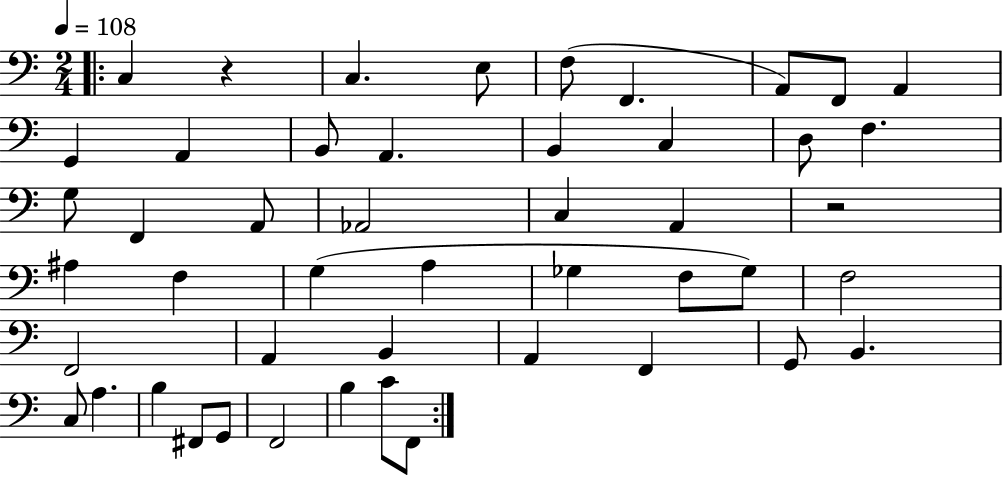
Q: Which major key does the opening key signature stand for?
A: C major